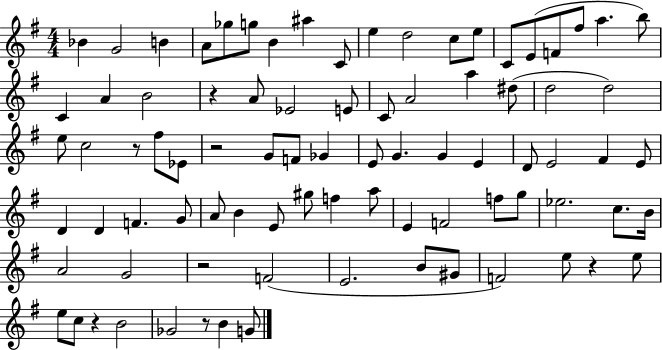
Bb4/q G4/h B4/q A4/e Gb5/e G5/e B4/q A#5/q C4/e E5/q D5/h C5/e E5/e C4/e E4/e F4/e F#5/e A5/q. B5/e C4/q A4/q B4/h R/q A4/e Eb4/h E4/e C4/e A4/h A5/q D#5/e D5/h D5/h E5/e C5/h R/e F#5/e Eb4/e R/h G4/e F4/e Gb4/q E4/e G4/q. G4/q E4/q D4/e E4/h F#4/q E4/e D4/q D4/q F4/q. G4/e A4/e B4/q E4/e G#5/e F5/q A5/e E4/q F4/h F5/e G5/e Eb5/h. C5/e. B4/s A4/h G4/h R/h F4/h E4/h. B4/e G#4/e F4/h E5/e R/q E5/e E5/e C5/e R/q B4/h Gb4/h R/e B4/q G4/e